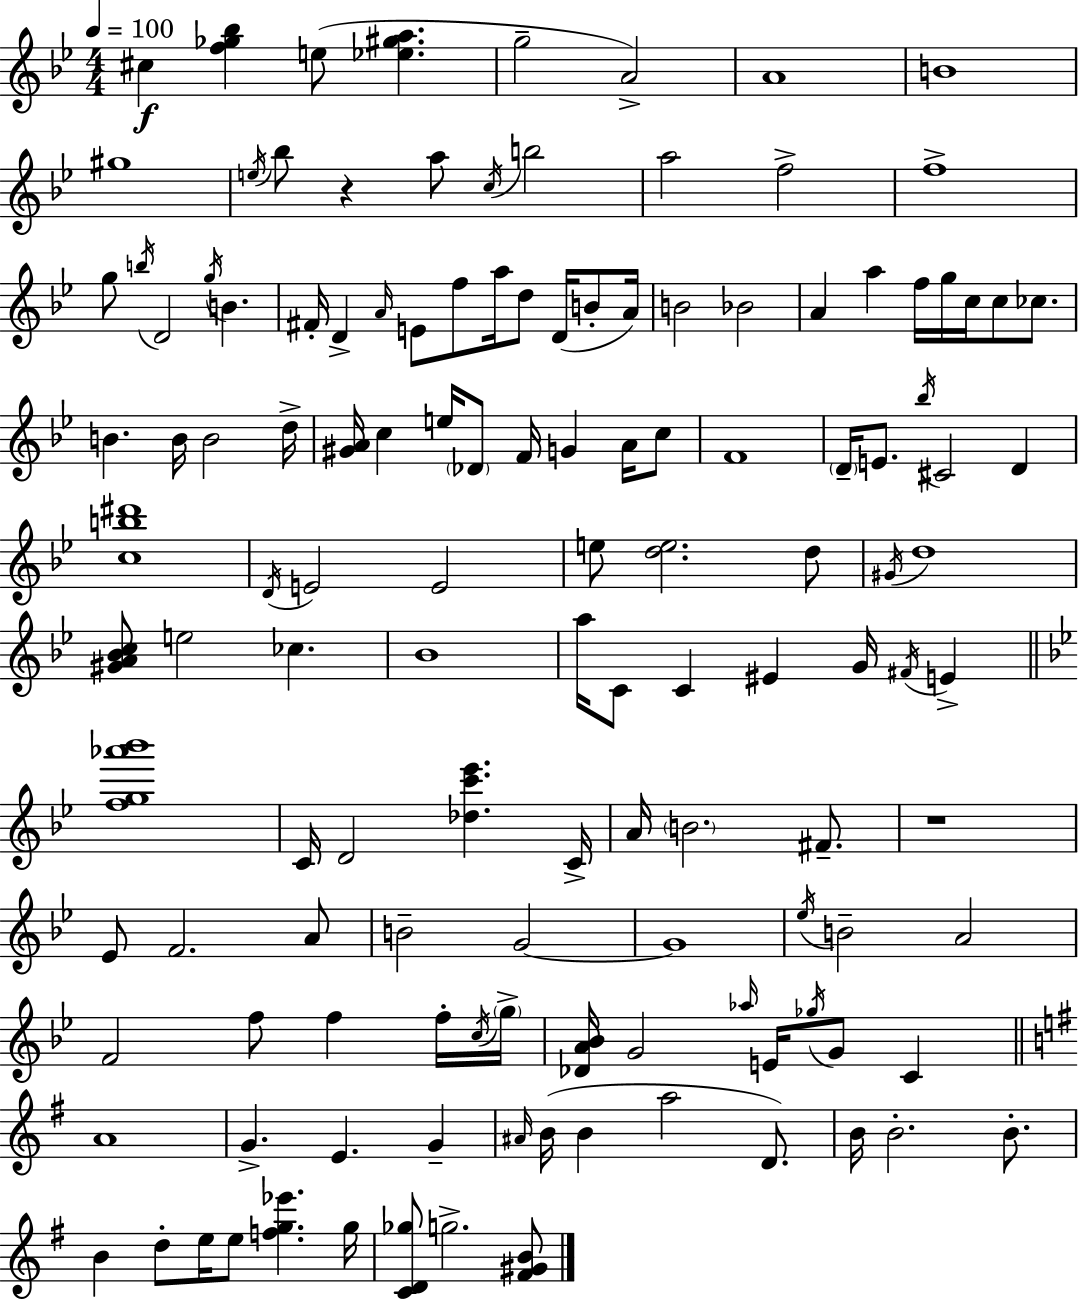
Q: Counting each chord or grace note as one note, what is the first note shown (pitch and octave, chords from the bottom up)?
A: C#5